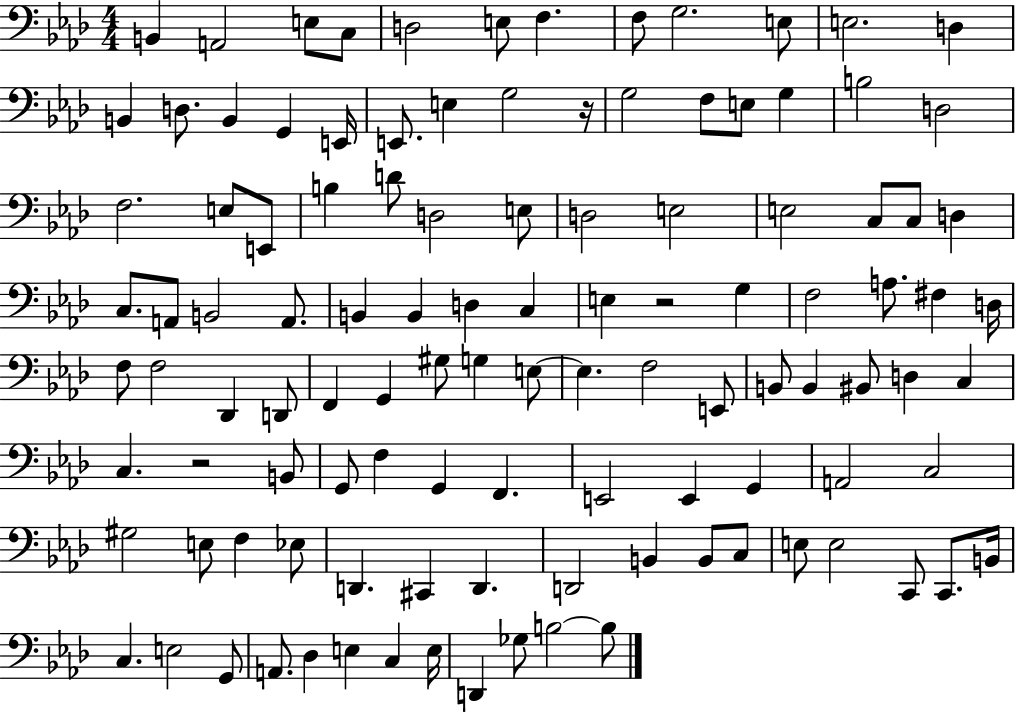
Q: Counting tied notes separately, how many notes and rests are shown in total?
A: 112